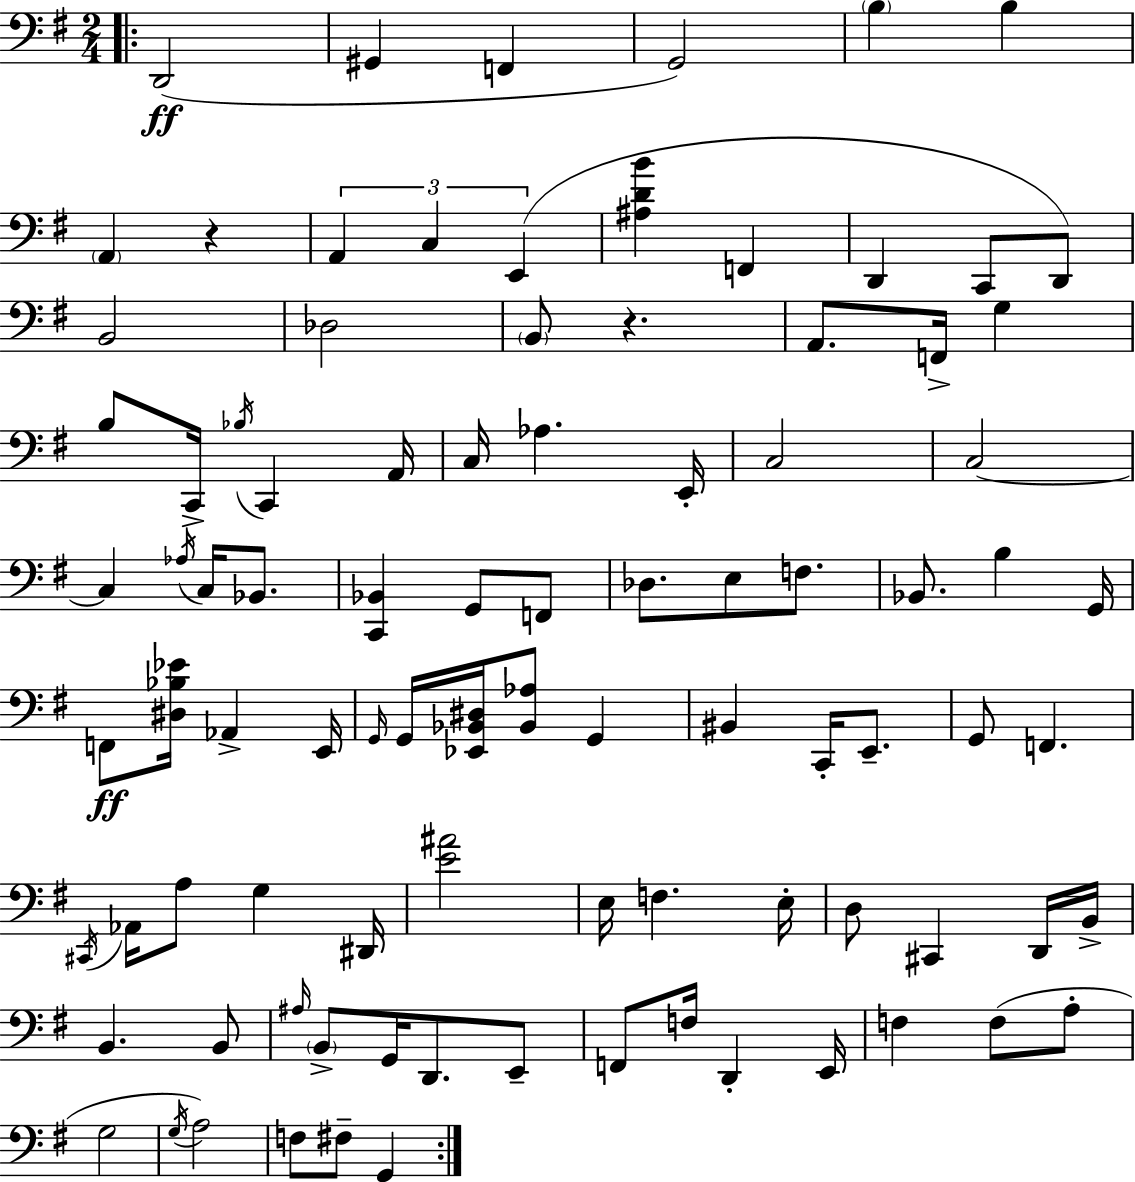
{
  \clef bass
  \numericTimeSignature
  \time 2/4
  \key e \minor
  \repeat volta 2 { \bar ".|:" d,2(\ff | gis,4 f,4 | g,2) | \parenthesize b4 b4 | \break \parenthesize a,4 r4 | \tuplet 3/2 { a,4 c4 e,4( } | <ais d' b'>4 f,4 | d,4 c,8 d,8) | \break b,2 | des2 | \parenthesize b,8 r4. | a,8. f,16-> g4 | \break b8 c,16-> \acciaccatura { bes16 } c,4 a,16 | c16 aes4. e,16-. | c2 | c2~ | \break c4 \acciaccatura { aes16 } c16 bes,8. | <c, bes,>4 g,8 f,8 | des8. e8 f8. | bes,8. b4 g,16 | \break f,8\ff <dis bes ees'>16 aes,4-> e,16 | \grace { g,16 } g,16 <ees, bes, dis>16 <bes, aes>8 g,4 | bis,4 c,16-. e,8.-- | g,8 f,4. | \break \acciaccatura { cis,16 } aes,16 a8 g4 dis,16 | <e' ais'>2 | e16 f4. e16-. | d8 cis,4 d,16 b,16-> | \break b,4. b,8 | \grace { ais16 } \parenthesize b,8-> g,16 d,8. e,8-- | f,8 f16 d,4-. e,16 | f4 f8( a8-. | \break g2 | \acciaccatura { g16 } a2) | f8 fis8-- g,4 | }
}